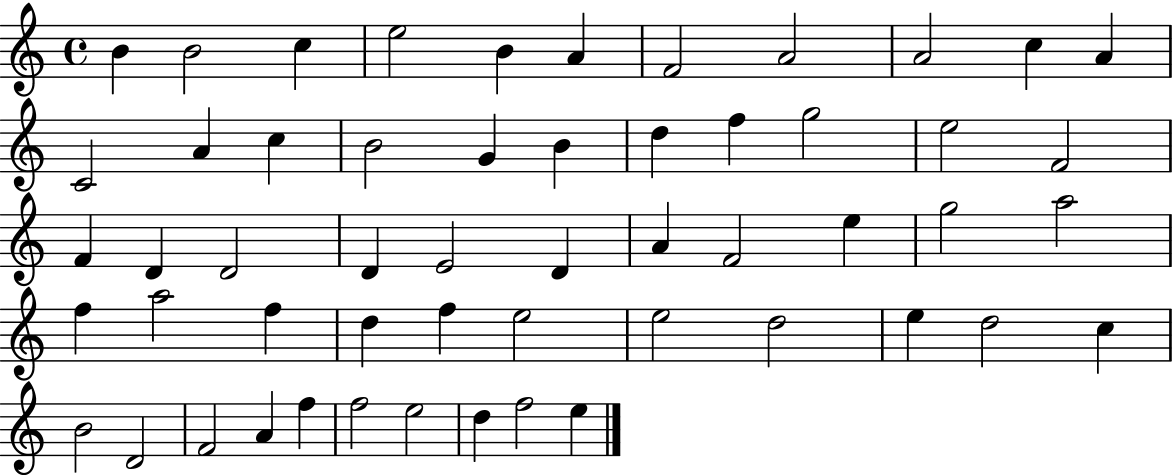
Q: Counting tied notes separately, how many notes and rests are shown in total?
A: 54